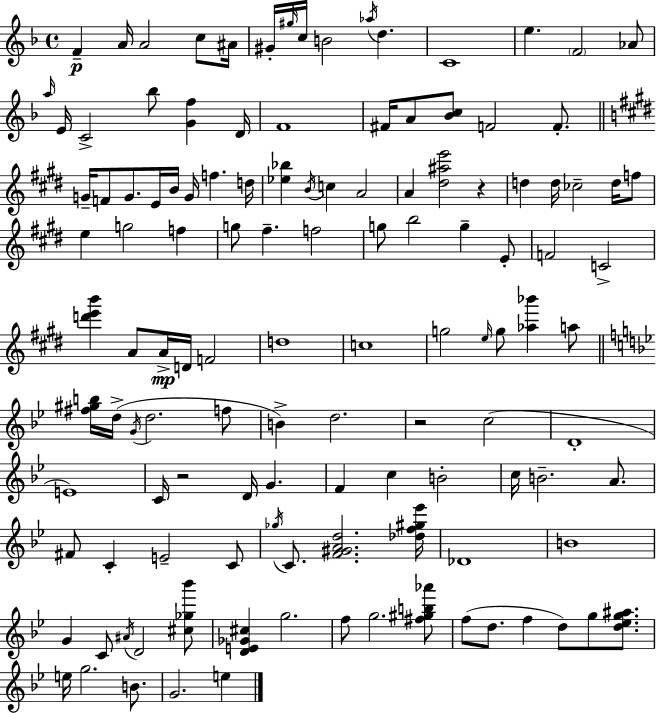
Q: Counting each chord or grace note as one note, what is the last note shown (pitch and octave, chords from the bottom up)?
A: E5